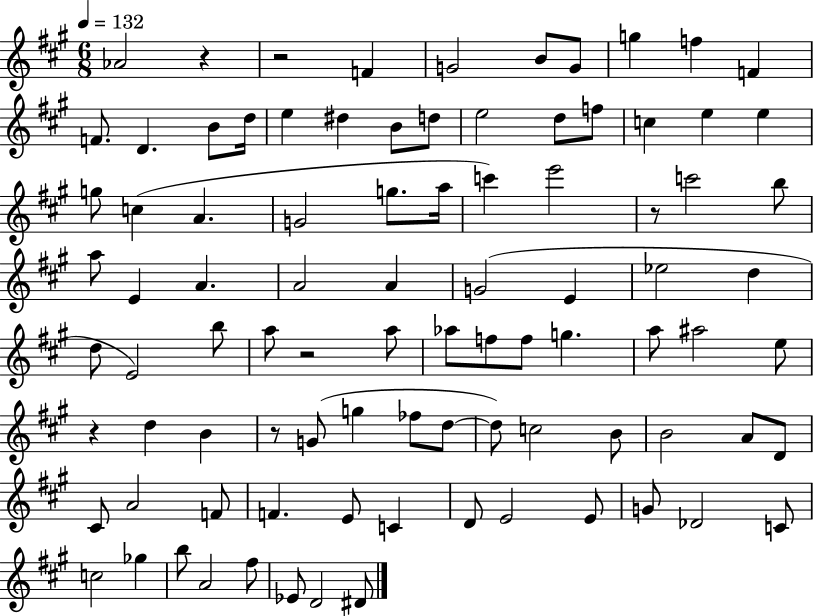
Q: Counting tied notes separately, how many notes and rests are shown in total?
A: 91